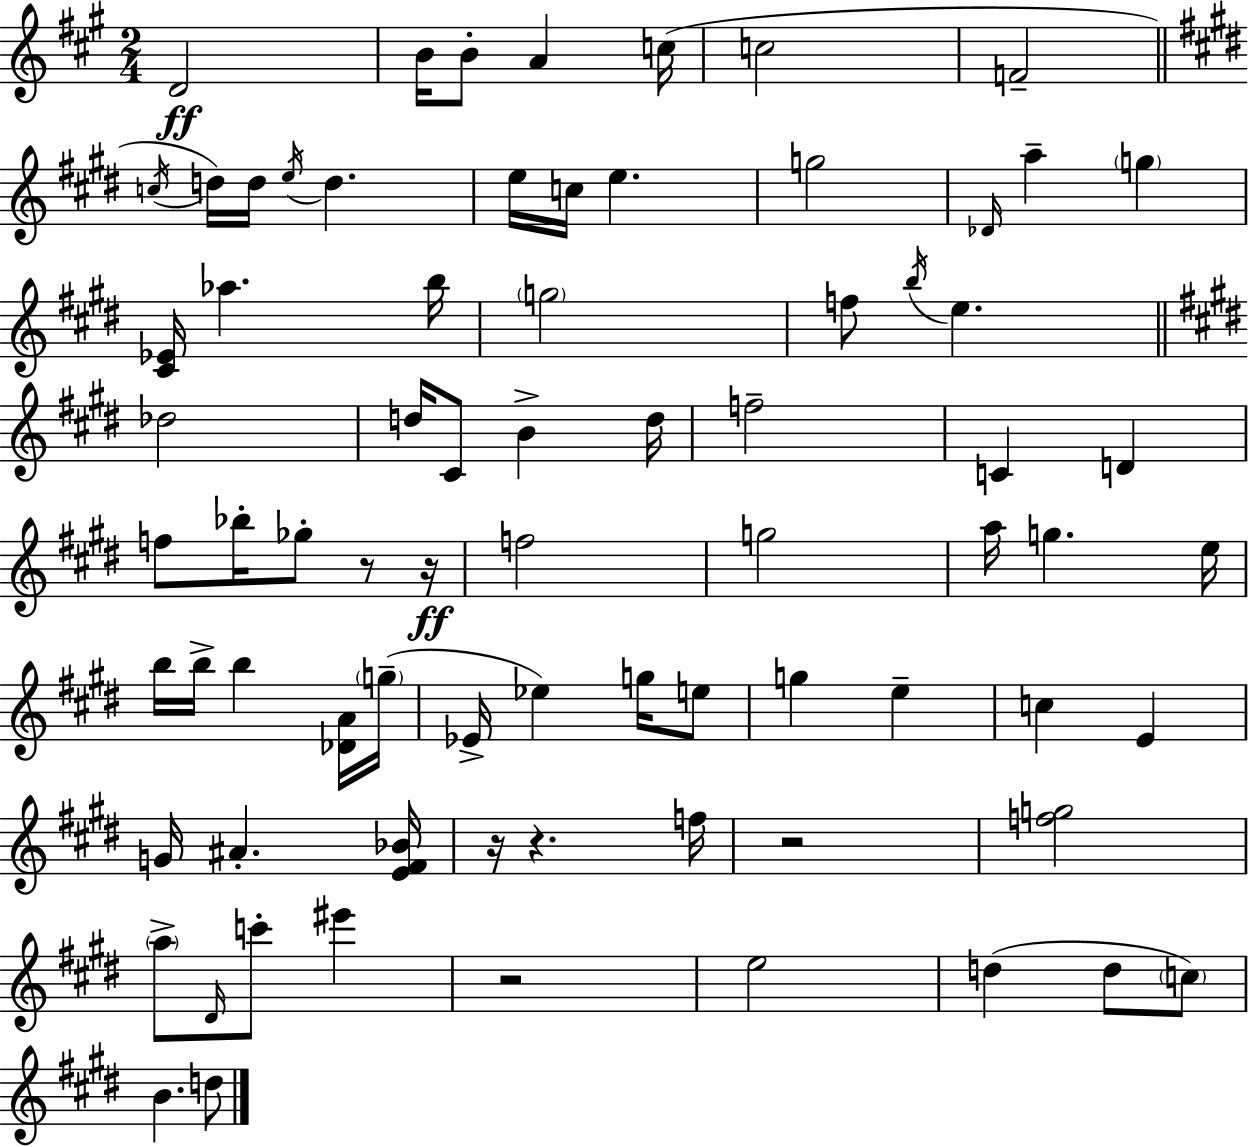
D4/h B4/s B4/e A4/q C5/s C5/h F4/h {C5/s} D5/s D5/s {E5/s} D5/q. E5/s C5/s E5/q. G5/h {Db4/s} A5/q G5/q [C#4,Eb4]/s Ab5/q. B5/s G5/h F5/e {B5/s} E5/q. Db5/h D5/s C#4/e B4/q D5/s F5/h C4/q D4/q F5/e Bb5/s Gb5/e R/e R/s F5/h G5/h A5/s G5/q. E5/s B5/s B5/s B5/q [Db4,A4]/s G5/s Eb4/s Eb5/q G5/s E5/e G5/q E5/q C5/q E4/q G4/s A#4/q. [E4,F#4,Bb4]/s R/s R/q. F5/s R/h [F5,G5]/h A5/e {D#4/s} C6/e E#6/q R/h E5/h D5/q D5/e C5/e B4/q. D5/e